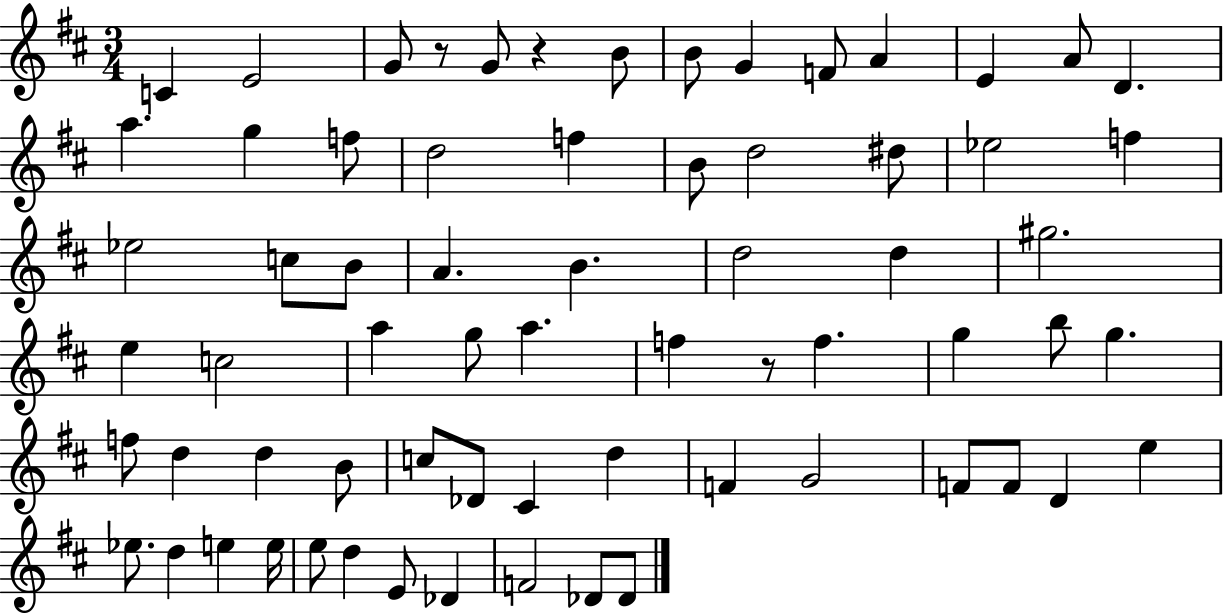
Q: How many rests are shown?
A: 3